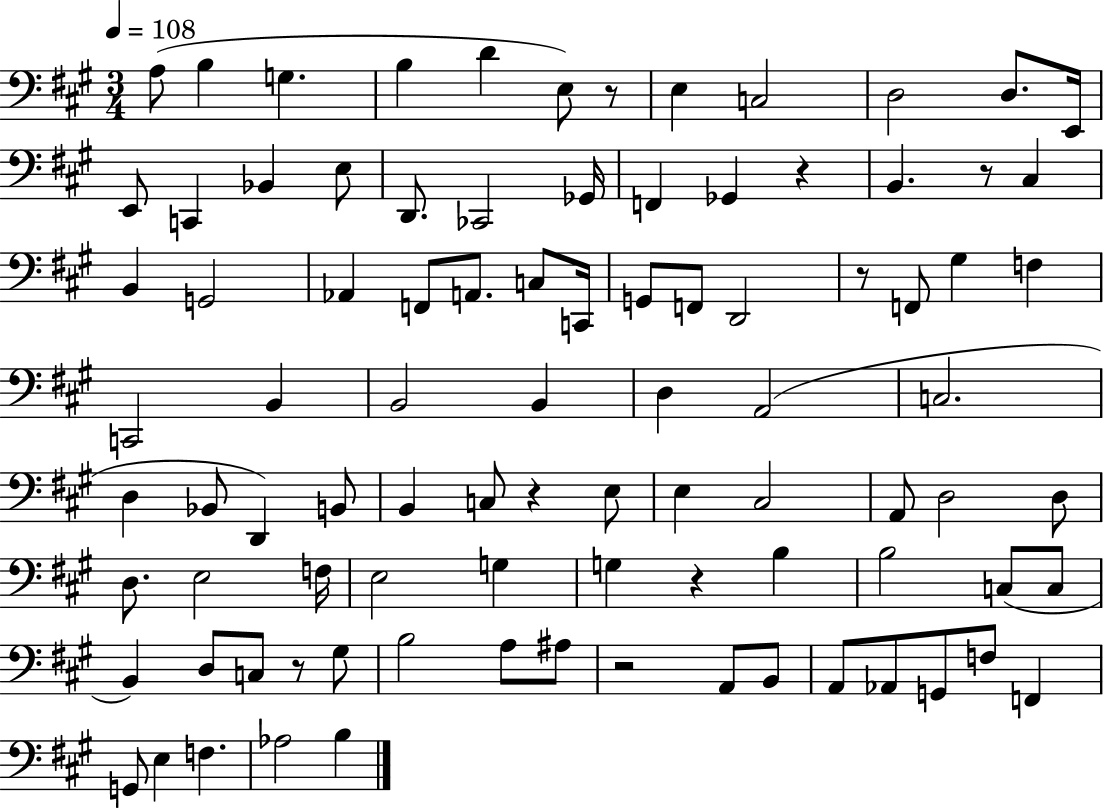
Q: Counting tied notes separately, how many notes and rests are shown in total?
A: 91